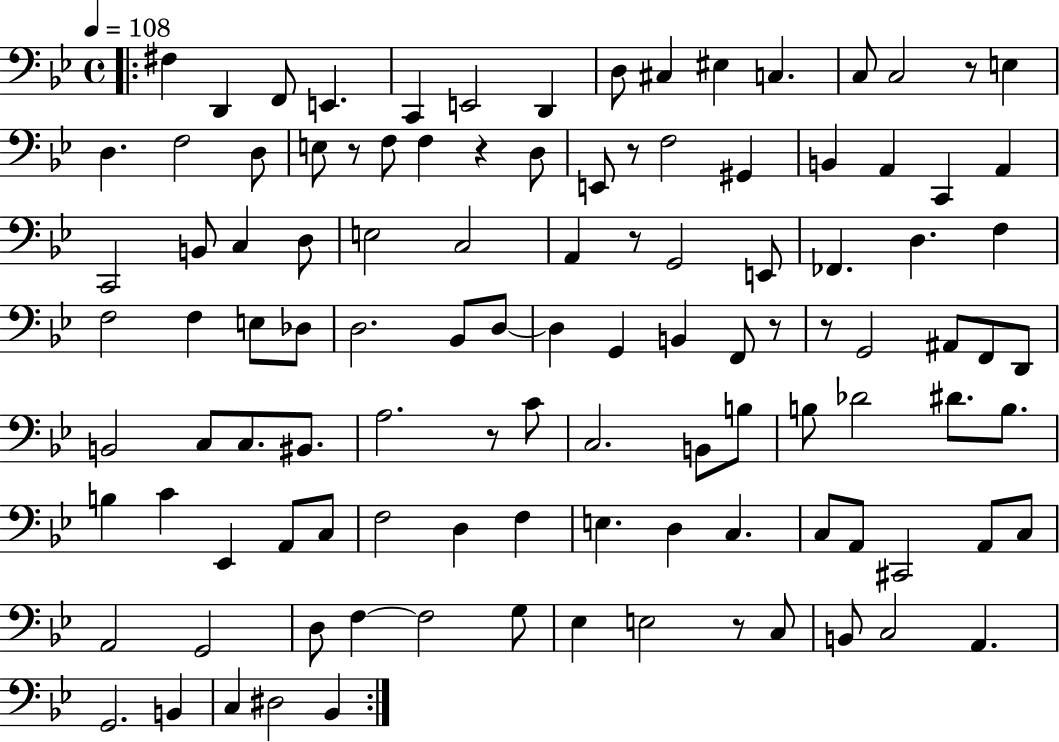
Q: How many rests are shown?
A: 9